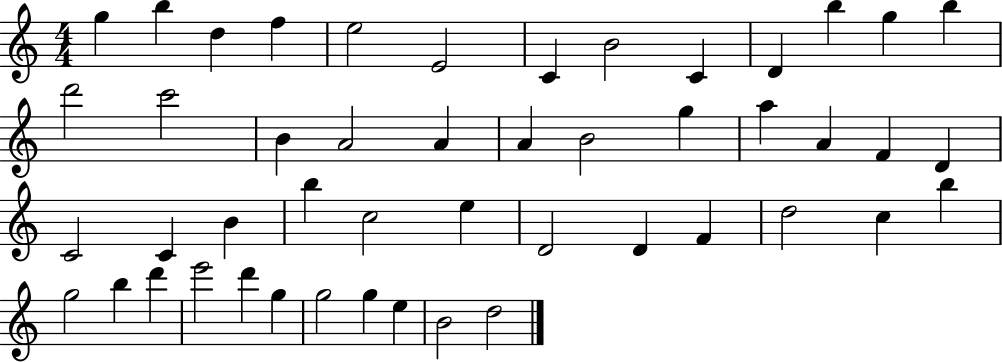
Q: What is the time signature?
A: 4/4